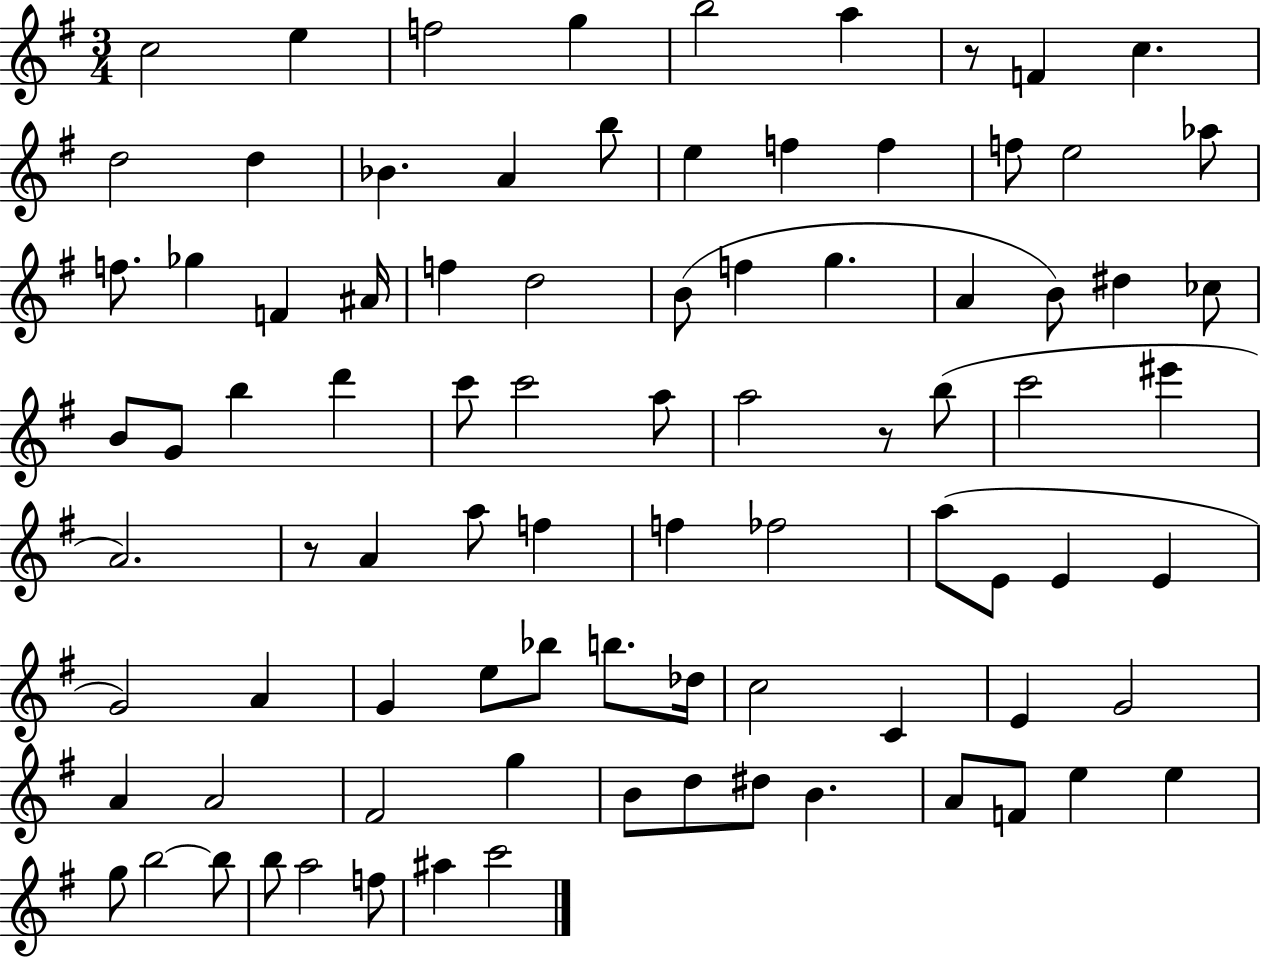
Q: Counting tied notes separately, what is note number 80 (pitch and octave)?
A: B5